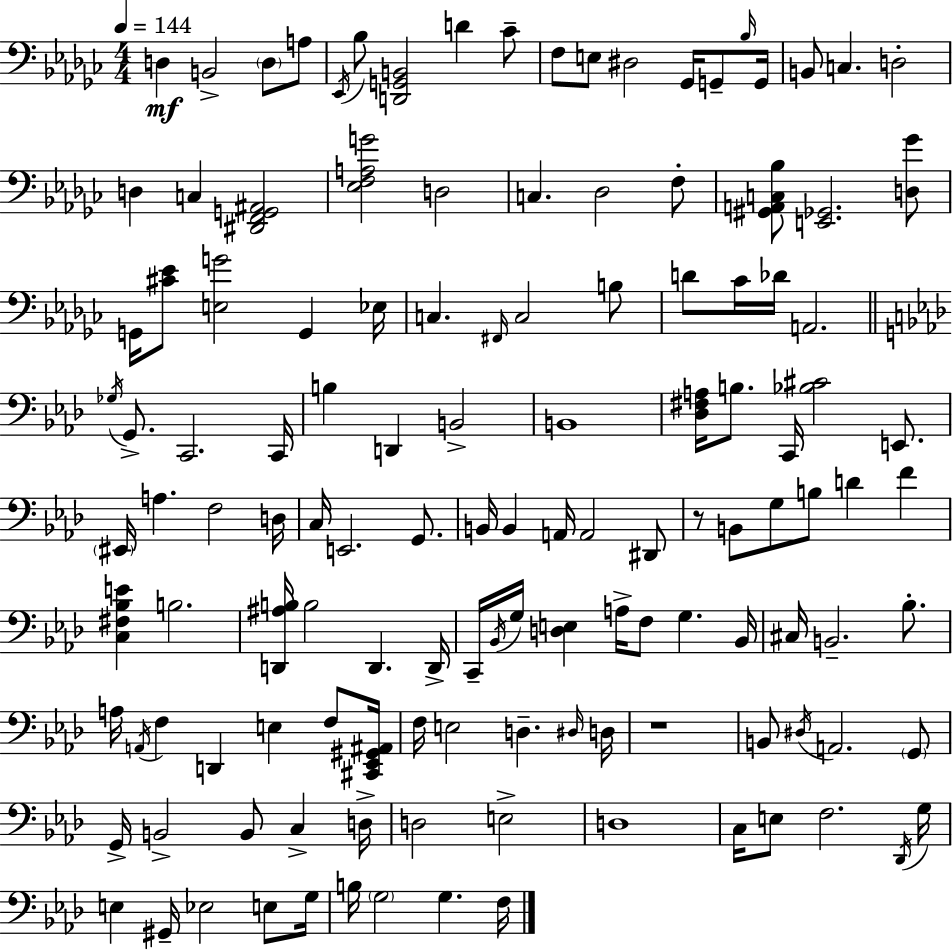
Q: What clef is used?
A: bass